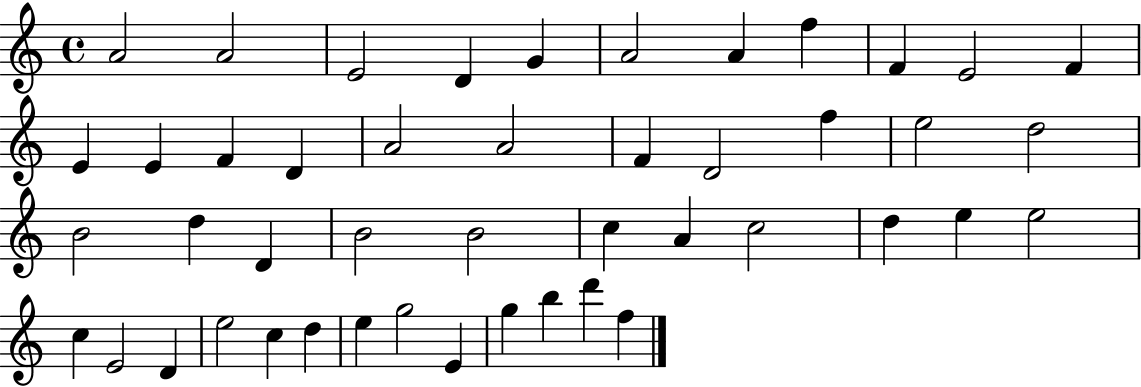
X:1
T:
M:C
L:1/8
K:C
A4 A4 | E4 D2 G2 | A4 A2 f2 | F2 E4 F2 |
E2 E2 F2 D2 | A4 A4 | F2 D4 f2 | e4 d4 |
B4 d2 D2 | B4 B4 | c2 A2 c4 | d2 e2 e4 |
c2 E4 D2 | e4 c2 d2 | e2 g4 E2 | g2 b2 d'2 f2 |]